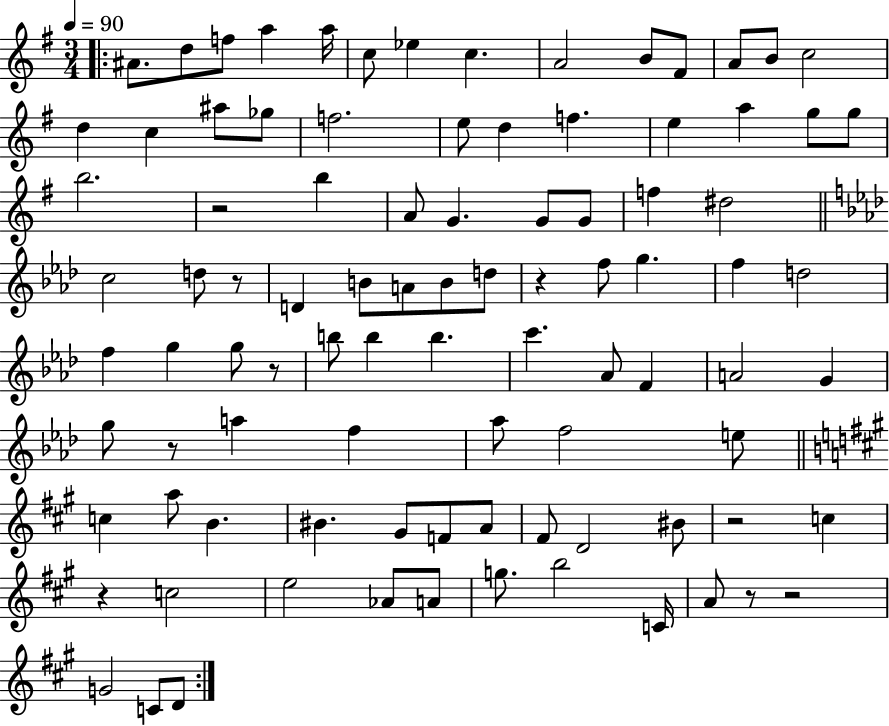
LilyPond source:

{
  \clef treble
  \numericTimeSignature
  \time 3/4
  \key g \major
  \tempo 4 = 90
  \repeat volta 2 { \bar ".|:" ais'8. d''8 f''8 a''4 a''16 | c''8 ees''4 c''4. | a'2 b'8 fis'8 | a'8 b'8 c''2 | \break d''4 c''4 ais''8 ges''8 | f''2. | e''8 d''4 f''4. | e''4 a''4 g''8 g''8 | \break b''2. | r2 b''4 | a'8 g'4. g'8 g'8 | f''4 dis''2 | \break \bar "||" \break \key aes \major c''2 d''8 r8 | d'4 b'8 a'8 b'8 d''8 | r4 f''8 g''4. | f''4 d''2 | \break f''4 g''4 g''8 r8 | b''8 b''4 b''4. | c'''4. aes'8 f'4 | a'2 g'4 | \break g''8 r8 a''4 f''4 | aes''8 f''2 e''8 | \bar "||" \break \key a \major c''4 a''8 b'4. | bis'4. gis'8 f'8 a'8 | fis'8 d'2 bis'8 | r2 c''4 | \break r4 c''2 | e''2 aes'8 a'8 | g''8. b''2 c'16 | a'8 r8 r2 | \break g'2 c'8 d'8 | }
}